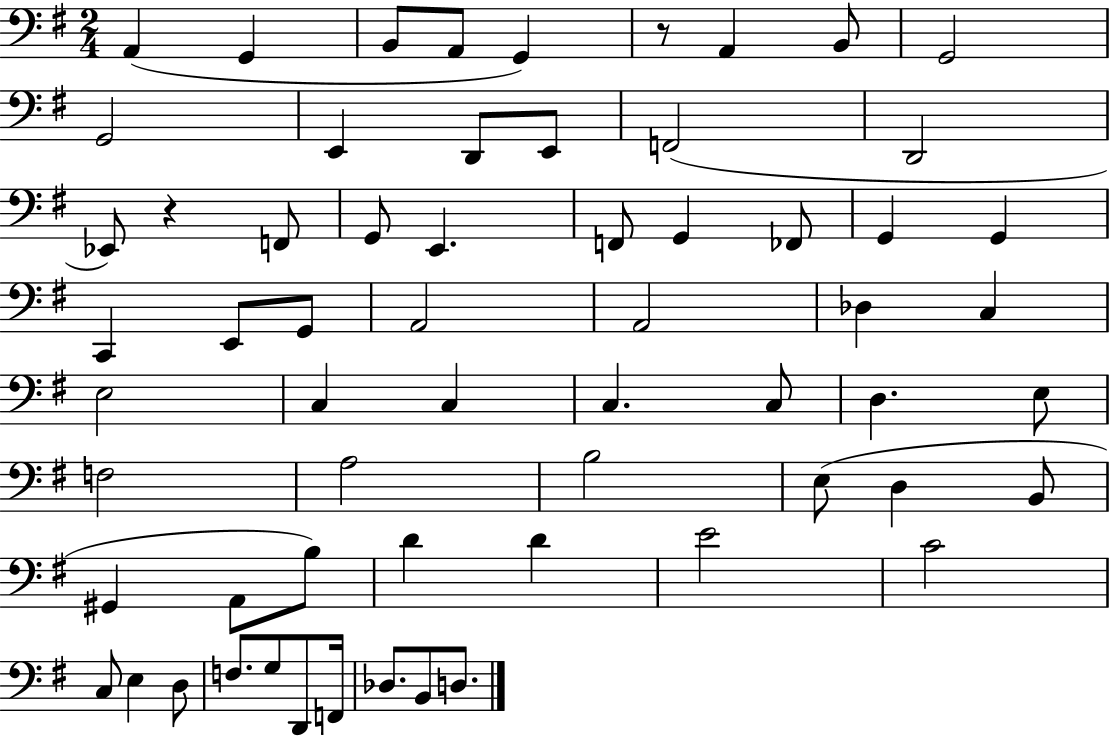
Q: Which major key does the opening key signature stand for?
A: G major